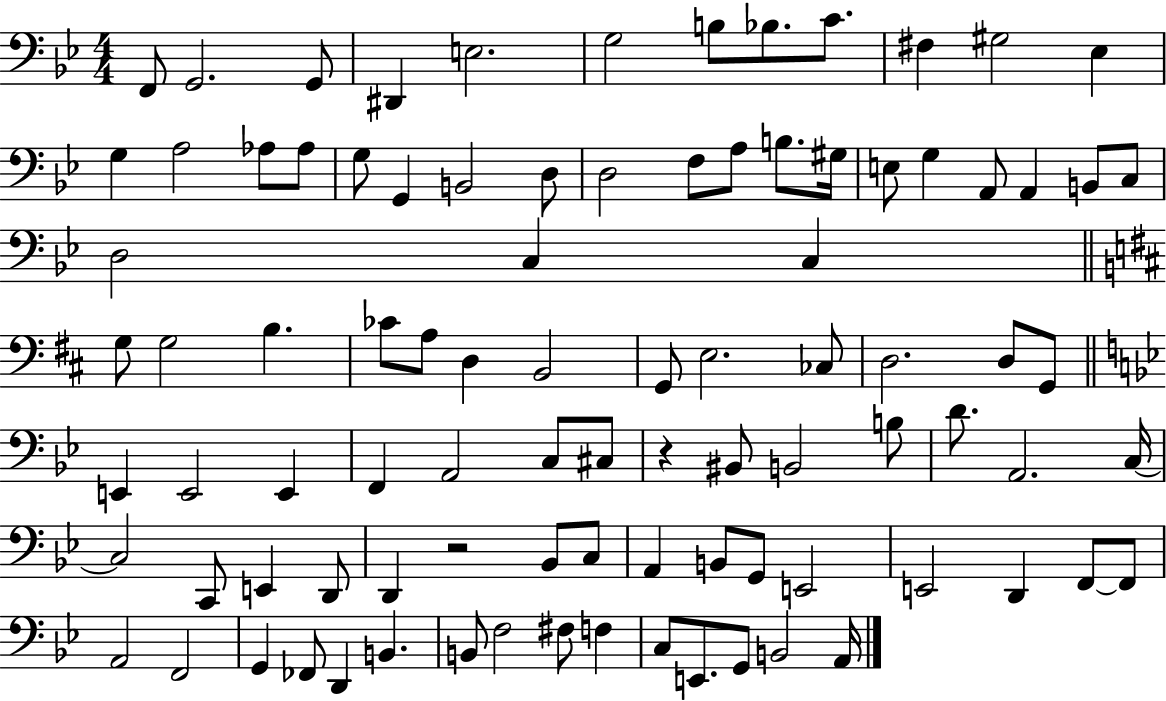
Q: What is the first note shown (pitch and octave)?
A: F2